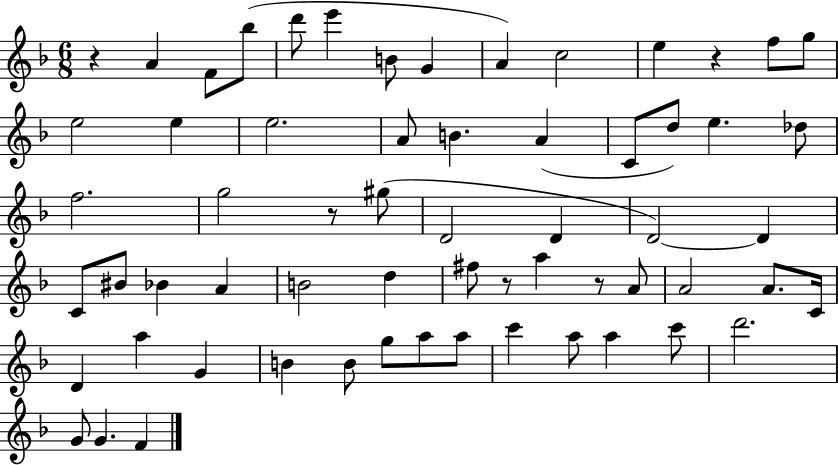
{
  \clef treble
  \numericTimeSignature
  \time 6/8
  \key f \major
  r4 a'4 f'8 bes''8( | d'''8 e'''4 b'8 g'4 | a'4) c''2 | e''4 r4 f''8 g''8 | \break e''2 e''4 | e''2. | a'8 b'4. a'4( | c'8 d''8) e''4. des''8 | \break f''2. | g''2 r8 gis''8( | d'2 d'4 | d'2~) d'4 | \break c'8 bis'8 bes'4 a'4 | b'2 d''4 | fis''8 r8 a''4 r8 a'8 | a'2 a'8. c'16 | \break d'4 a''4 g'4 | b'4 b'8 g''8 a''8 a''8 | c'''4 a''8 a''4 c'''8 | d'''2. | \break g'8 g'4. f'4 | \bar "|."
}